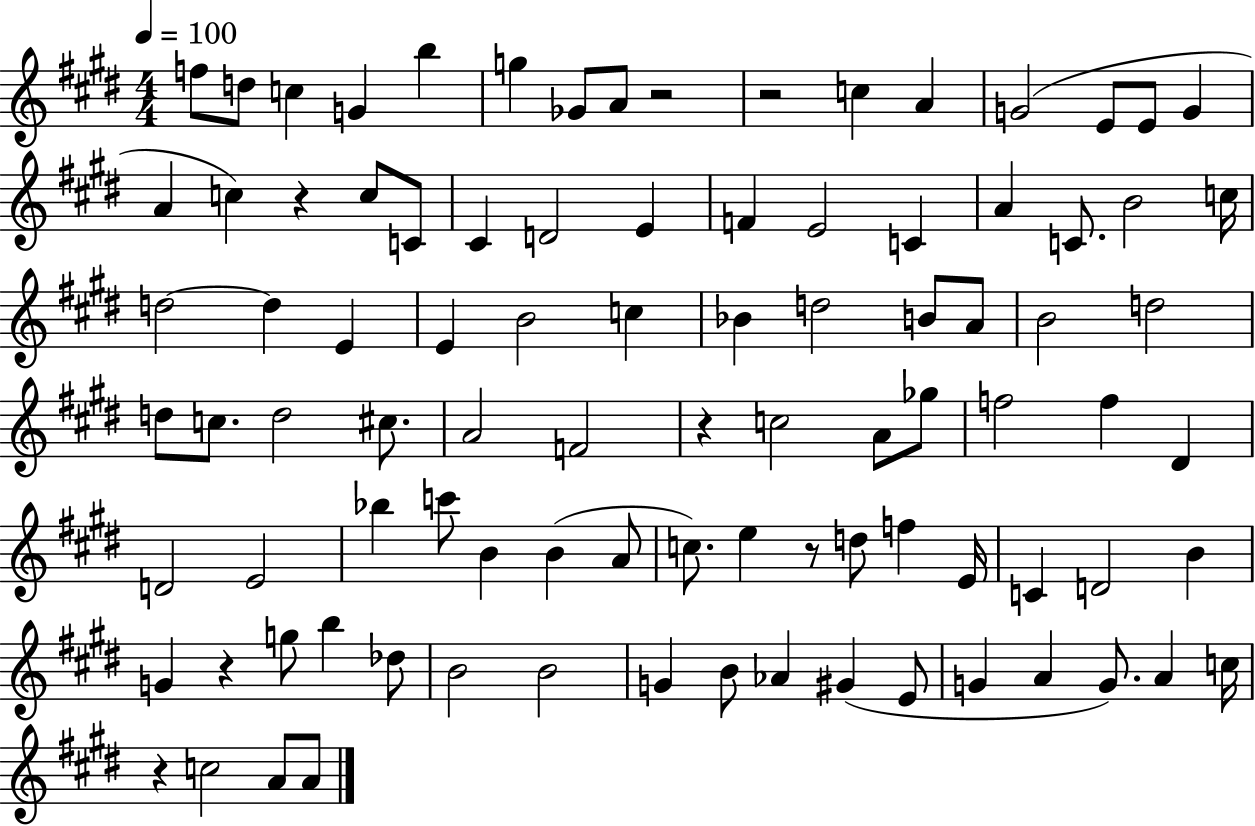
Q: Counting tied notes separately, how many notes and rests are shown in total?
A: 93